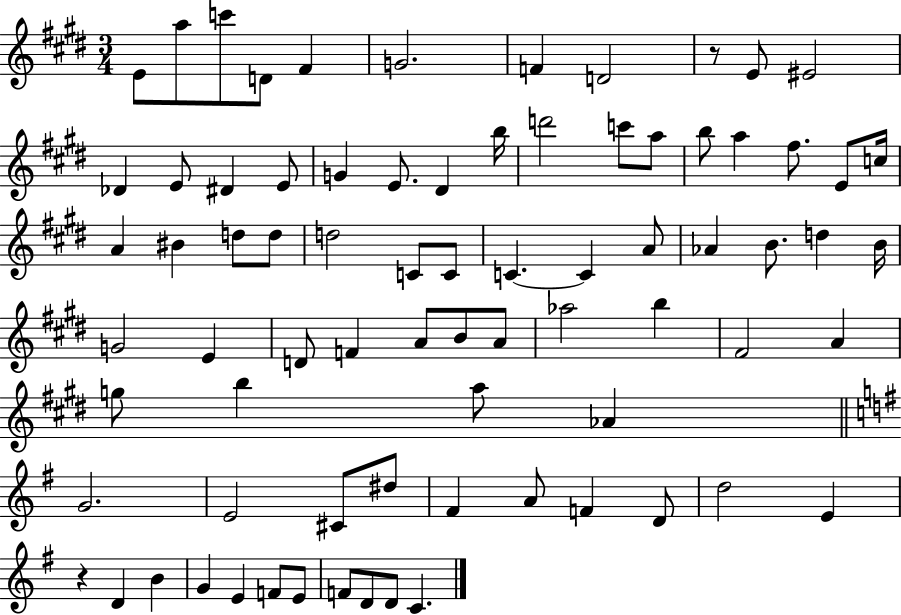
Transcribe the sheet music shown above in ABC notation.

X:1
T:
M:3/4
L:1/8
K:E
E a =c' =D F2 | =G6 | =F2 =D4 | z E ^E4 |
_D2 E ^D2 E | =G2 E3/2 D2 b/2 | =d'4 =c' a | b a2 f3/2 E =c/2 |
A2 ^B2 =d =d | =d4 =C =C | =C3- =C2 A | _A2 B3/2 =d2 B/2 |
=G4 E2 | =D =F2 A B A | _a4 b2 | F4 A2 |
=g b2 a _A2 ||
K:G
G6 | E4 ^C ^d | F2 A =F2 D | d4 E2 |
z2 D2 B2 | G2 E2 =F E | =F D D C3 |]